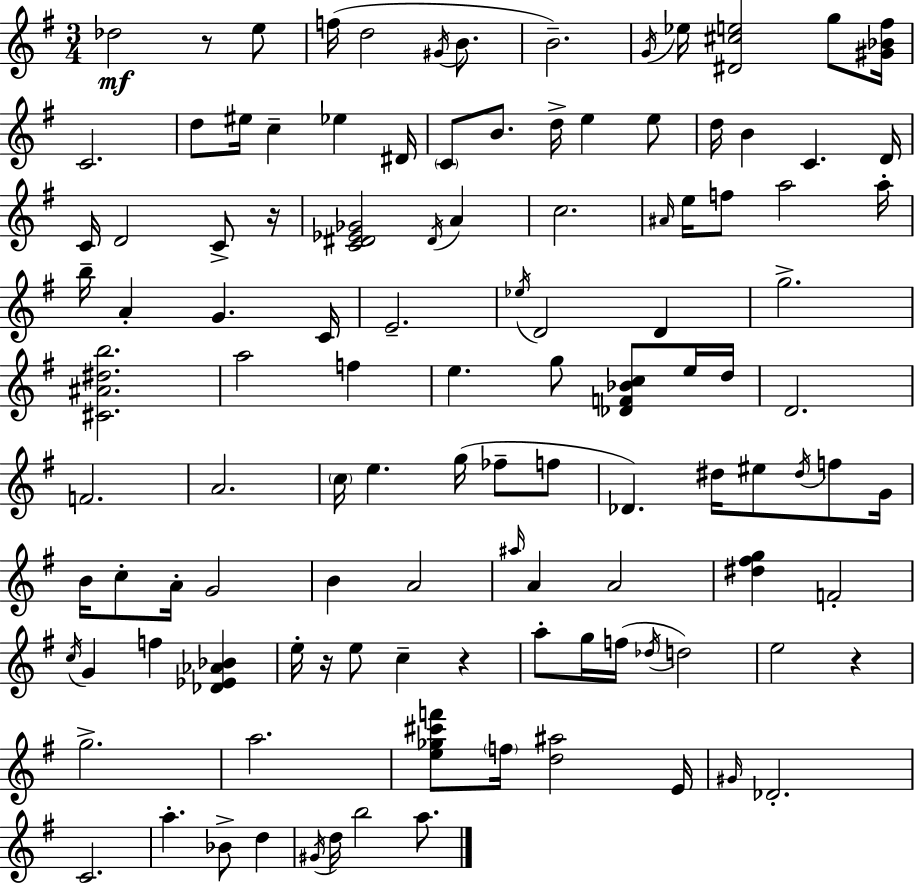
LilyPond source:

{
  \clef treble
  \numericTimeSignature
  \time 3/4
  \key e \minor
  des''2\mf r8 e''8 | f''16( d''2 \acciaccatura { gis'16 } b'8. | b'2.--) | \acciaccatura { g'16 } ees''16 <dis' cis'' e''>2 g''8 <gis' bes' fis''>16 | \break c'2. | d''8 eis''16 c''4-- ees''4 dis'16 | \parenthesize c'8 b'8. d''16-> e''4 e''8 | d''16 b'4 c'4. d'16 | \break c'16 d'2 c'8-> r16 | <c' dis' ees' ges'>2 \acciaccatura { dis'16 } a'4 | c''2. | \grace { ais'16 } e''16 f''8 a''2 a''16-. | \break b''16-- a'4-. g'4. c'16 | e'2.-- | \acciaccatura { ees''16 } d'2 d'4 | g''2.-> | \break <cis' ais' dis'' b''>2. | a''2 f''4 | e''4. g''8 <des' f' bes' c''>8 e''16 d''16 | d'2. | \break f'2. | a'2. | \parenthesize c''16 e''4. g''16( fes''8-- f''8 | des'4.) dis''16 eis''8 \acciaccatura { dis''16 } f''8 g'16 | \break b'16 c''8-. a'16-. g'2 | b'4 a'2 | \grace { ais''16 } a'4 a'2 | <dis'' fis'' g''>4 f'2-. | \break \acciaccatura { c''16 } g'4 f''4 <des' ees' aes' bes'>4 | e''16-. r16 e''8 c''4-- r4 | a''8-. g''16 f''16( \acciaccatura { des''16 } d''2) | e''2 r4 | \break g''2.-> | a''2. | <e'' ges'' cis''' f'''>8 \parenthesize f''16 <d'' ais''>2 e'16 | \grace { gis'16 } des'2.-. | \break c'2. | a''4.-. bes'8-> d''4 | \acciaccatura { gis'16 } d''16 b''2 a''8. | \bar "|."
}